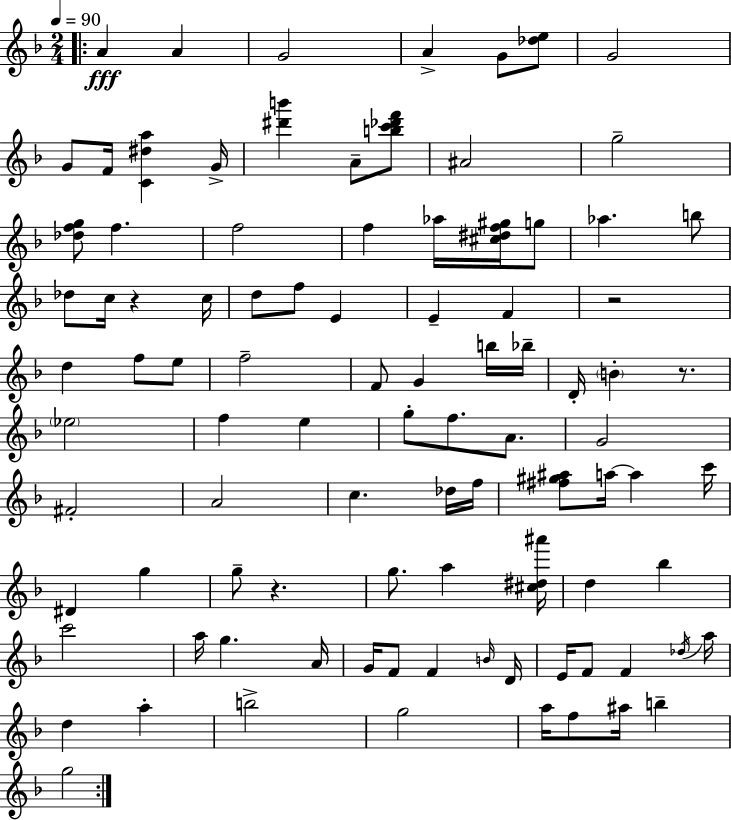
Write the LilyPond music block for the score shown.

{
  \clef treble
  \numericTimeSignature
  \time 2/4
  \key f \major
  \tempo 4 = 90
  \repeat volta 2 { \bar ".|:" a'4\fff a'4 | g'2 | a'4-> g'8 <des'' e''>8 | g'2 | \break g'8 f'16 <c' dis'' a''>4 g'16-> | <dis''' b'''>4 a'8-- <b'' c''' des''' f'''>8 | ais'2 | g''2-- | \break <des'' f'' g''>8 f''4. | f''2 | f''4 aes''16 <cis'' dis'' f'' gis''>16 g''8 | aes''4. b''8 | \break des''8 c''16 r4 c''16 | d''8 f''8 e'4 | e'4-- f'4 | r2 | \break d''4 f''8 e''8 | f''2-- | f'8 g'4 b''16 bes''16-- | d'16-. \parenthesize b'4-. r8. | \break \parenthesize ees''2 | f''4 e''4 | g''8-. f''8. a'8. | g'2 | \break fis'2-. | a'2 | c''4. des''16 f''16 | <fis'' gis'' ais''>8 a''16~ a''4 c'''16 | \break dis'4 g''4 | g''8-- r4. | g''8. a''4 <cis'' dis'' ais'''>16 | d''4 bes''4 | \break c'''2 | a''16 g''4. a'16 | g'16 f'8 f'4 \grace { b'16 } d'16 | e'16 f'8 f'4 \acciaccatura { des''16 } a''16 | \break d''4 a''4-. | b''2-> | g''2 | a''16 f''8 ais''16 b''4-- | \break g''2 | }
}